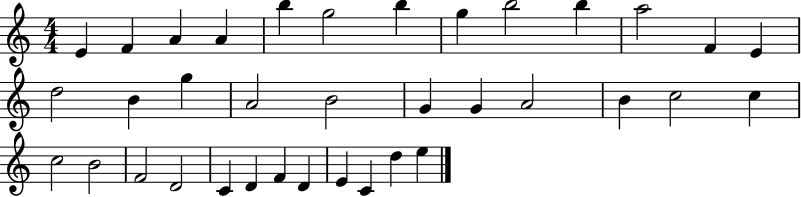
{
  \clef treble
  \numericTimeSignature
  \time 4/4
  \key c \major
  e'4 f'4 a'4 a'4 | b''4 g''2 b''4 | g''4 b''2 b''4 | a''2 f'4 e'4 | \break d''2 b'4 g''4 | a'2 b'2 | g'4 g'4 a'2 | b'4 c''2 c''4 | \break c''2 b'2 | f'2 d'2 | c'4 d'4 f'4 d'4 | e'4 c'4 d''4 e''4 | \break \bar "|."
}